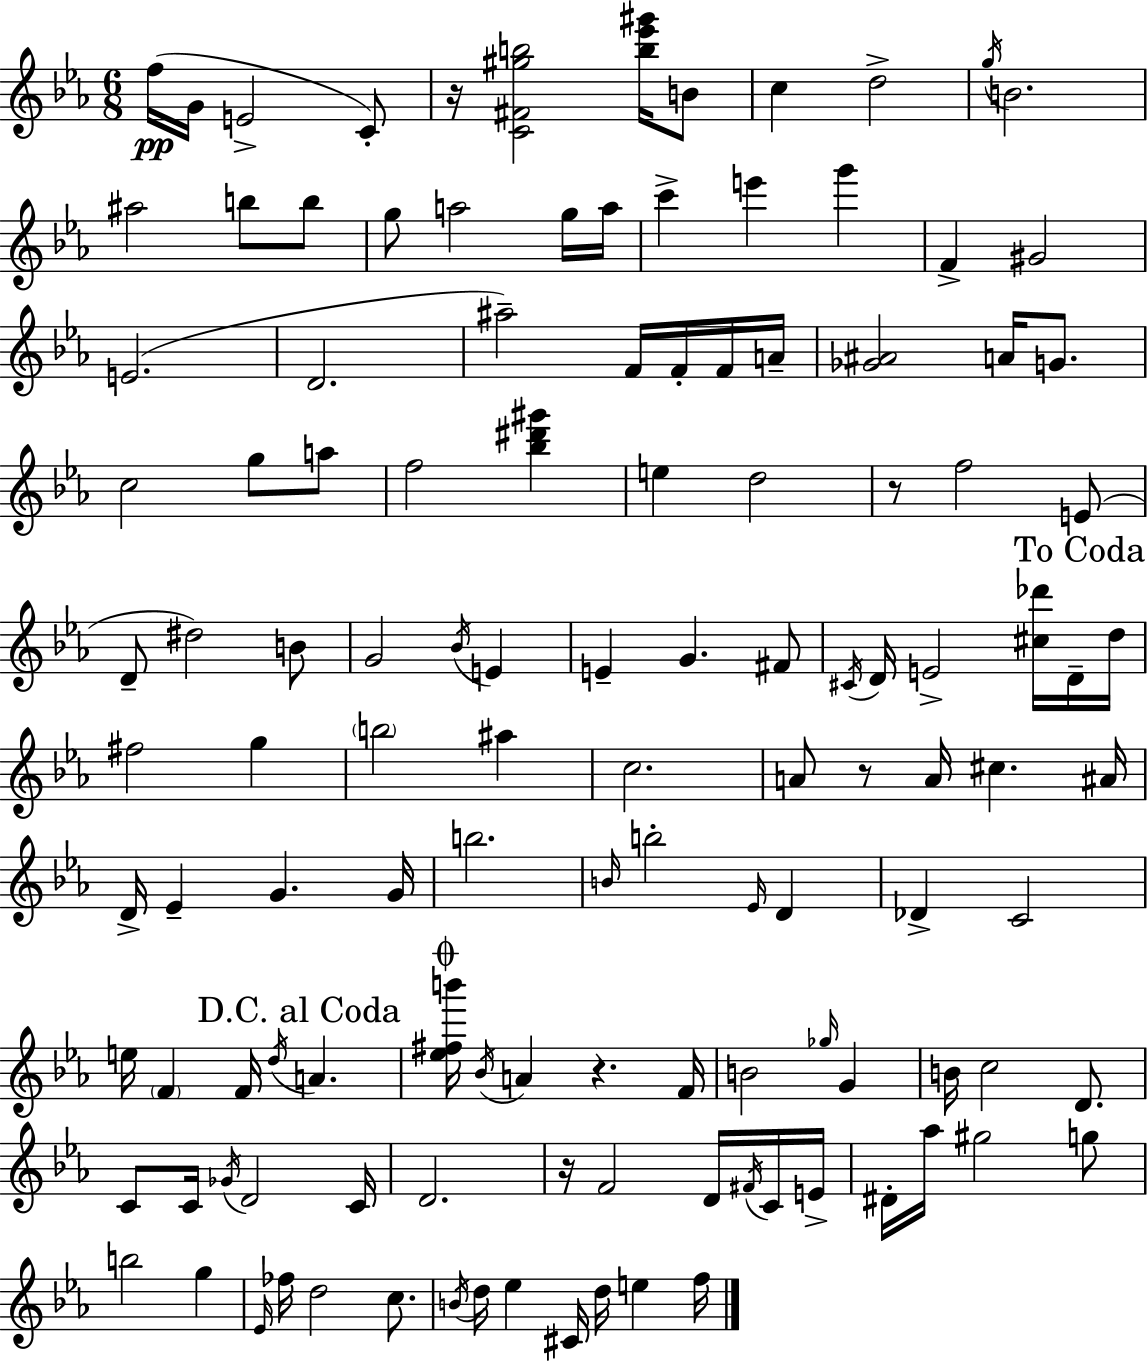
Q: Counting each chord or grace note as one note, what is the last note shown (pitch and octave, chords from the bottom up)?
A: F5